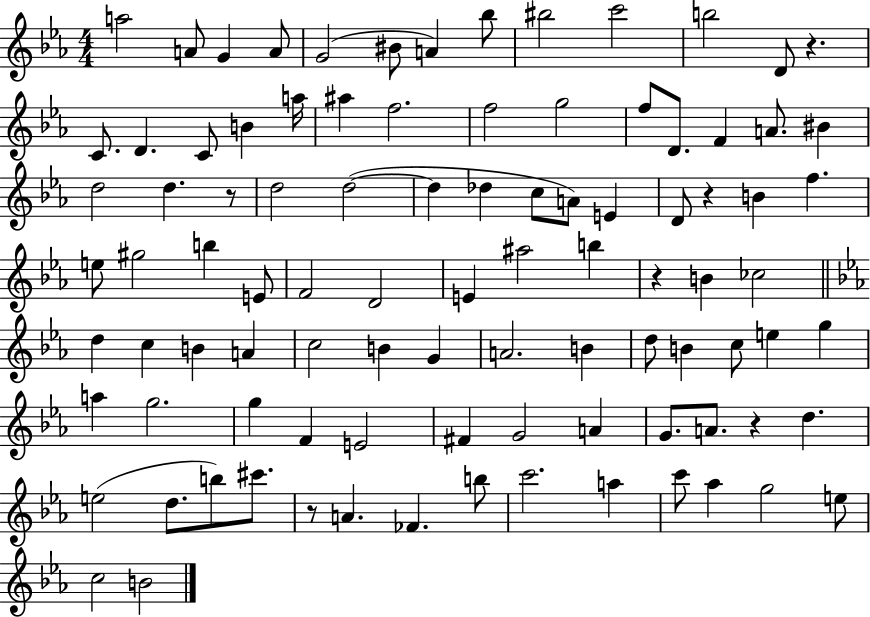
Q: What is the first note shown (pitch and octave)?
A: A5